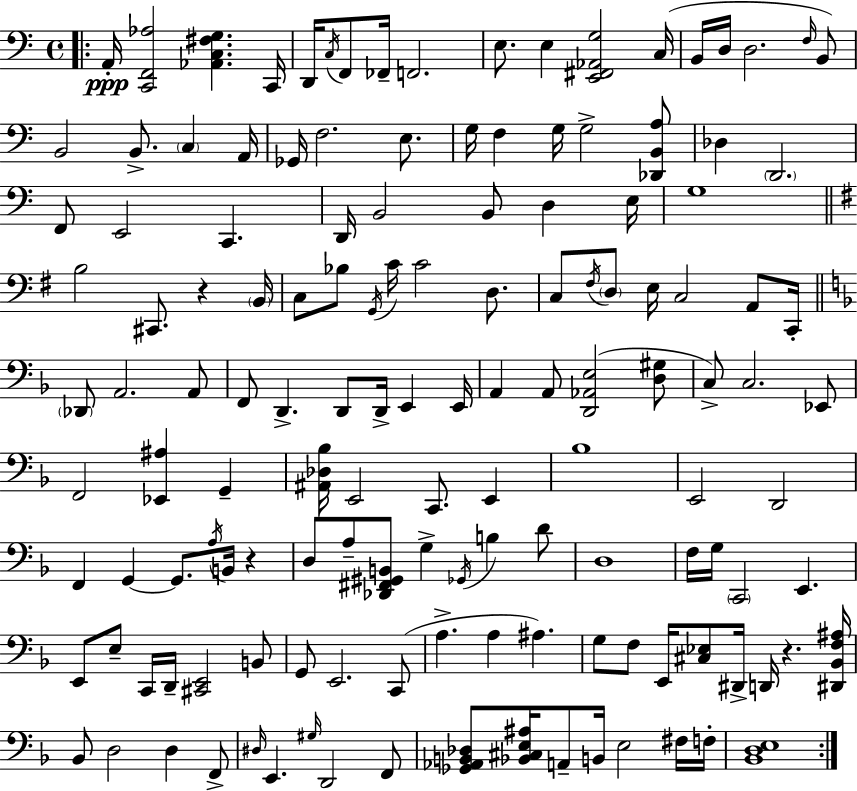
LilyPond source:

{
  \clef bass
  \time 4/4
  \defaultTimeSignature
  \key a \minor
  \repeat volta 2 { \bar ".|:" a,16-.\ppp <c, f, aes>2 <aes, c fis g>4. c,16 | d,16 \acciaccatura { c16 } f,8 fes,16-- f,2. | e8. e4 <e, fis, aes, g>2 c16( | b,16 d16 d2. \grace { f16 }) b,8 | \break b,2 b,8.-> \parenthesize c4 a,16 | ges,16 f2. e8. | g16 f4 g16 g2-> <des, b, a>8 | des4 \parenthesize d,2. | \break f,8 e,2 c,4. | d,16 b,2 b,8 d4 e16 | g1 | \bar "||" \break \key e \minor b2 cis,8. r4 \parenthesize b,16 | c8 bes8 \acciaccatura { g,16 } c'16 c'2 d8. | c8 \acciaccatura { fis16 } \parenthesize d8 e16 c2 a,8 c,16-. | \bar "||" \break \key f \major \parenthesize des,8 a,2. a,8 | f,8 d,4.-> d,8 d,16-> e,4 e,16 | a,4 a,8 <d, aes, e>2( <d gis>8 | c8->) c2. ees,8 | \break f,2 <ees, ais>4 g,4-- | <ais, des bes>16 e,2 c,8. e,4 | bes1 | e,2 d,2 | \break f,4 g,4~ g,8. \acciaccatura { a16 } b,16 r4 | d8 a8-- <des, fis, gis, b,>8 g4-> \acciaccatura { ges,16 } b4 d'8 | d1 | f16 g16 \parenthesize c,2 e,4. | \break e,8 e8-- c,16 d,16-- <cis, e,>2 b,8 | g,8 e,2. c,8( | a4.-> a4 ais4.) | g8 f8 e,16 <cis ees>8 dis,16-> d,16 r4. <dis, bes, f ais>16 | \break bes,8 d2 d4 f,8-> | \grace { dis16 } e,4. \grace { gis16 } d,2 f,8 | <ges, aes, b, des>8 <bes, cis e ais>16 a,8-- b,16 e2 fis16 f16-. | <bes, d e>1 | \break }
}